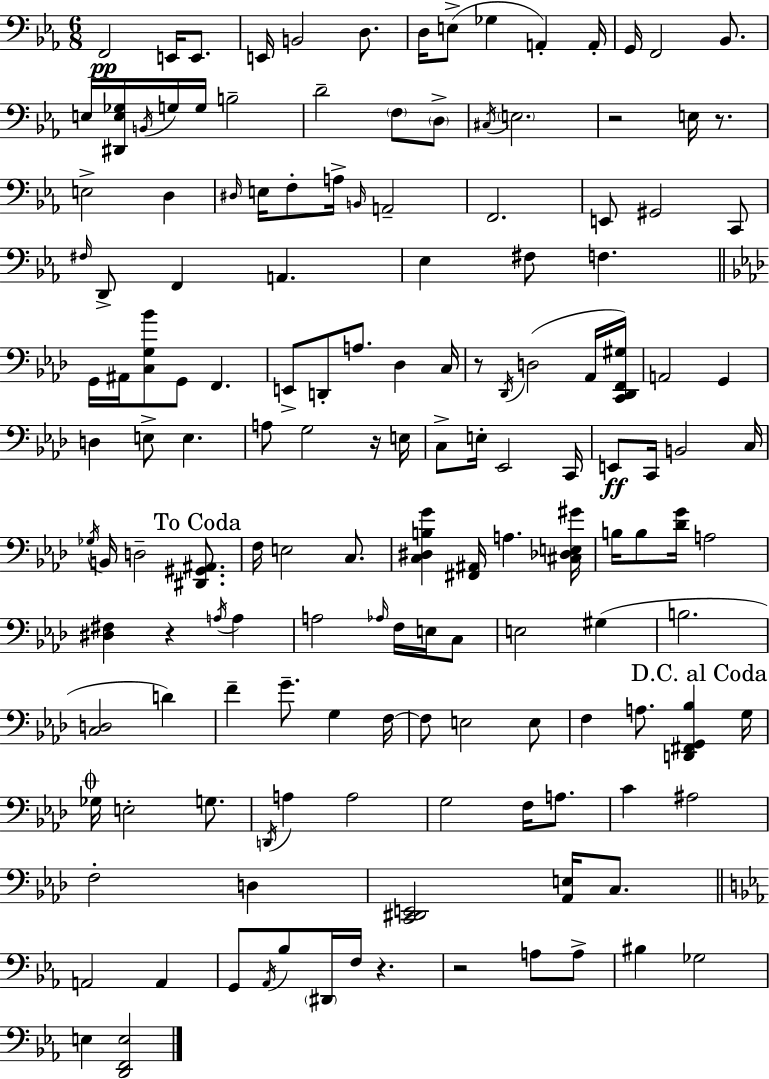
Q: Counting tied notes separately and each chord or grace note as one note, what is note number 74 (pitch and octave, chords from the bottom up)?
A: B2